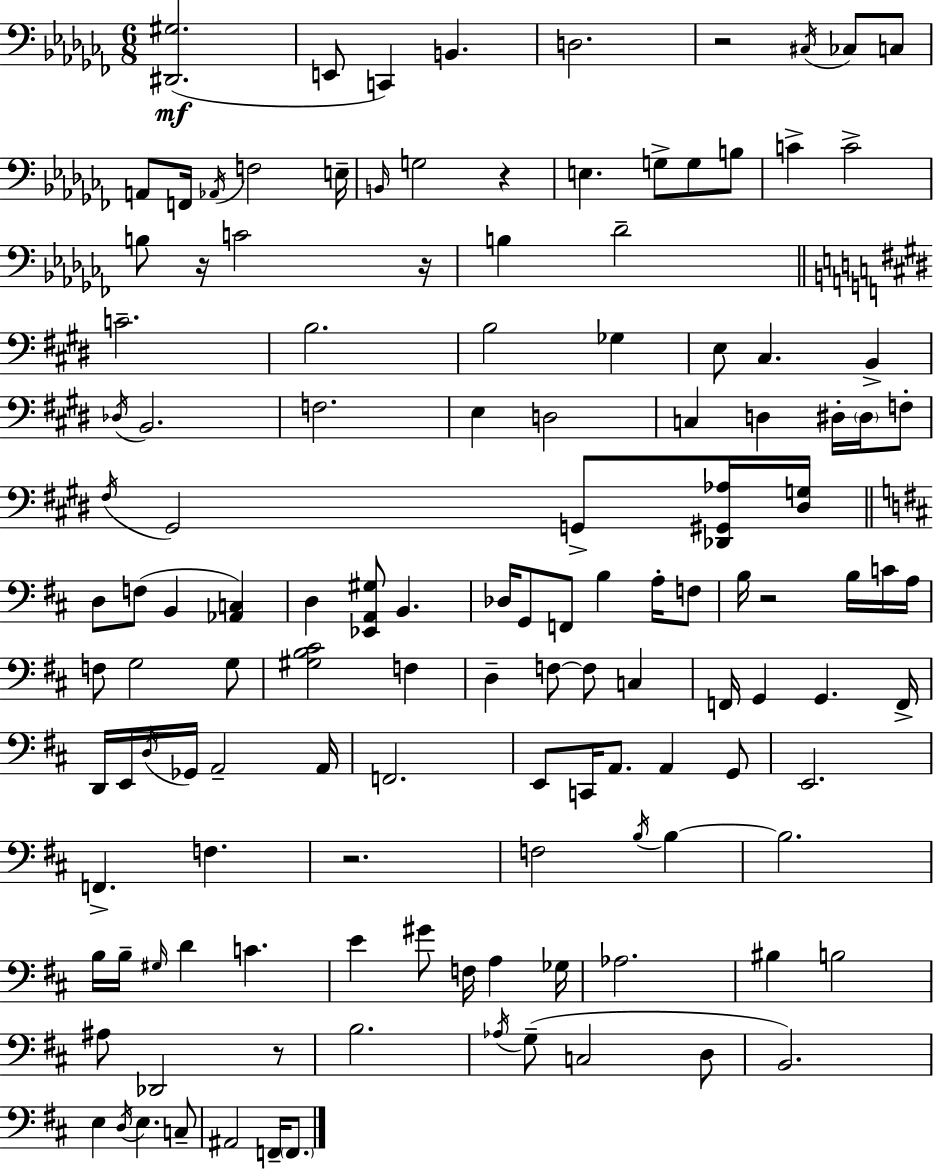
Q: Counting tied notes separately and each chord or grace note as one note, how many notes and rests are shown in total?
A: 131